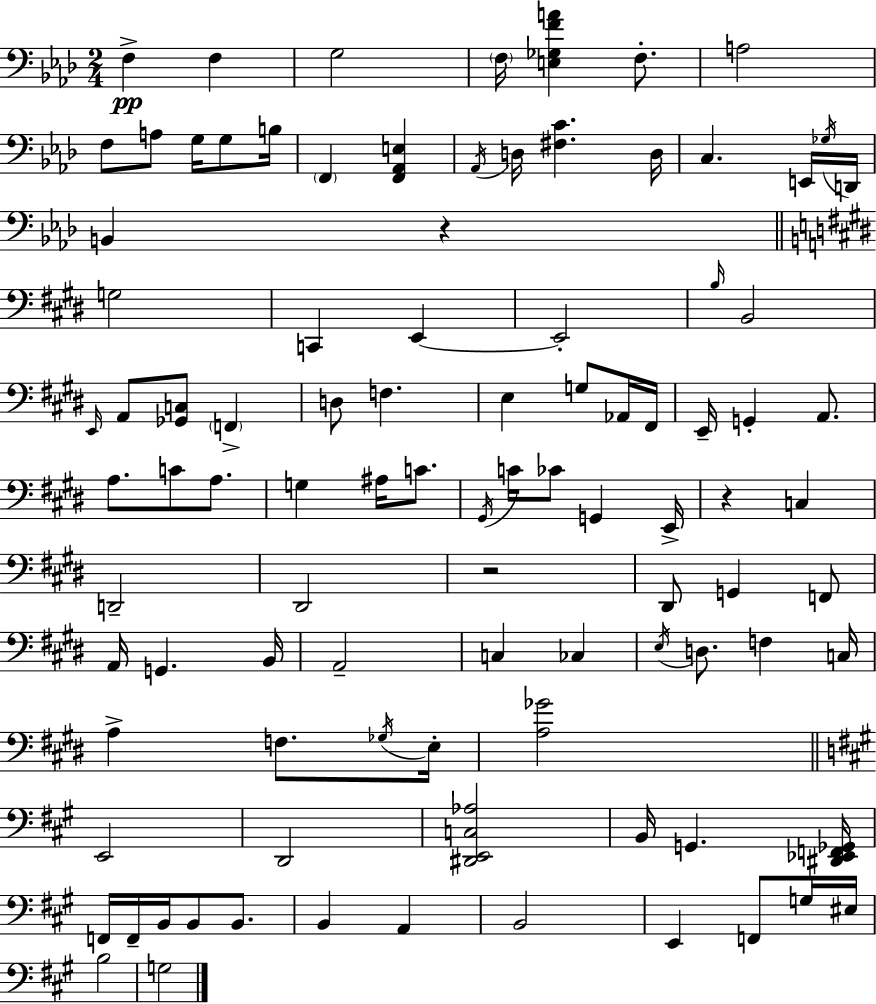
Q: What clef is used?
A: bass